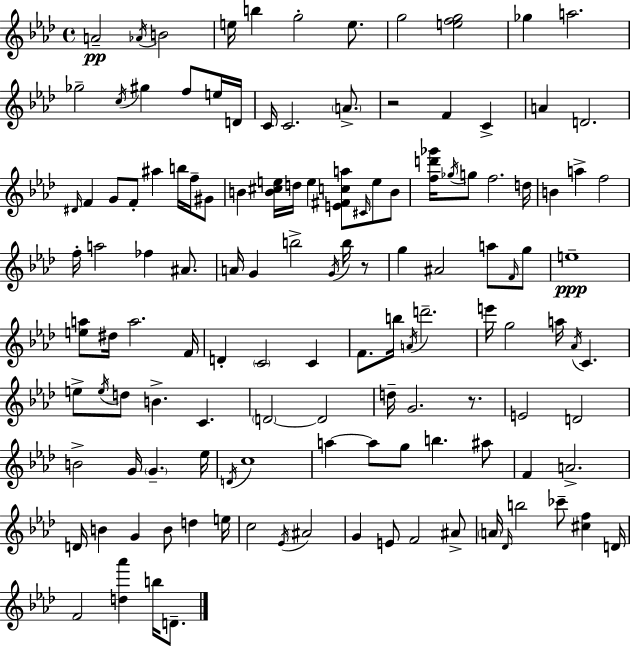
A4/h {Ab4/s} B4/h E5/s B5/q G5/h E5/e. G5/h [E5,F5,G5]/h Gb5/q A5/h. Gb5/h {C5/s} G#5/q F5/e E5/s D4/s C4/s C4/h. A4/e. R/h F4/q C4/q A4/q D4/h. {D#4/s} F4/q G4/e F4/e A#5/q B5/s F5/s G#4/e B4/q [B4,C#5,E5]/s D5/s E5/q [E4,F#4,C5,A5]/e {C#4/s} E5/e B4/e [F5,D6,Gb6]/s {Gb5/s} G5/e F5/h. D5/s B4/q A5/q F5/h F5/s A5/h Fb5/q A#4/e. A4/s G4/q B5/h {G4/s} B5/s R/e G5/q A#4/h A5/e {F4/s} G5/e E5/w [E5,A5]/e D#5/s A5/h. F4/s D4/q C4/h C4/q F4/e. B5/s {A4/s} D6/h. E6/s G5/h A5/s {Ab4/s} C4/q. E5/e {E5/s} D5/e B4/q. C4/q. D4/h D4/h D5/s G4/h. R/e. E4/h D4/h B4/h G4/s G4/q. Eb5/s {D4/s} C5/w A5/q A5/e G5/e B5/q. A#5/e F4/q A4/h. D4/s B4/q G4/q B4/e D5/q E5/s C5/h {Eb4/s} A#4/h G4/q E4/e F4/h A#4/e A4/s {Db4/s} B5/h Cb6/e [C#5,F5]/q D4/s F4/h [D5,Ab6]/q B5/s D4/e.